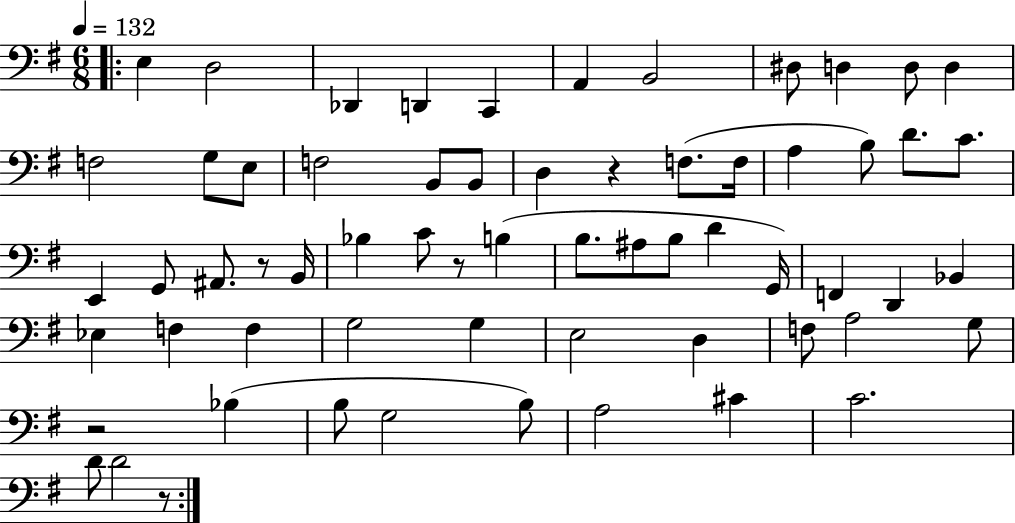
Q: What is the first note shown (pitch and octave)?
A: E3